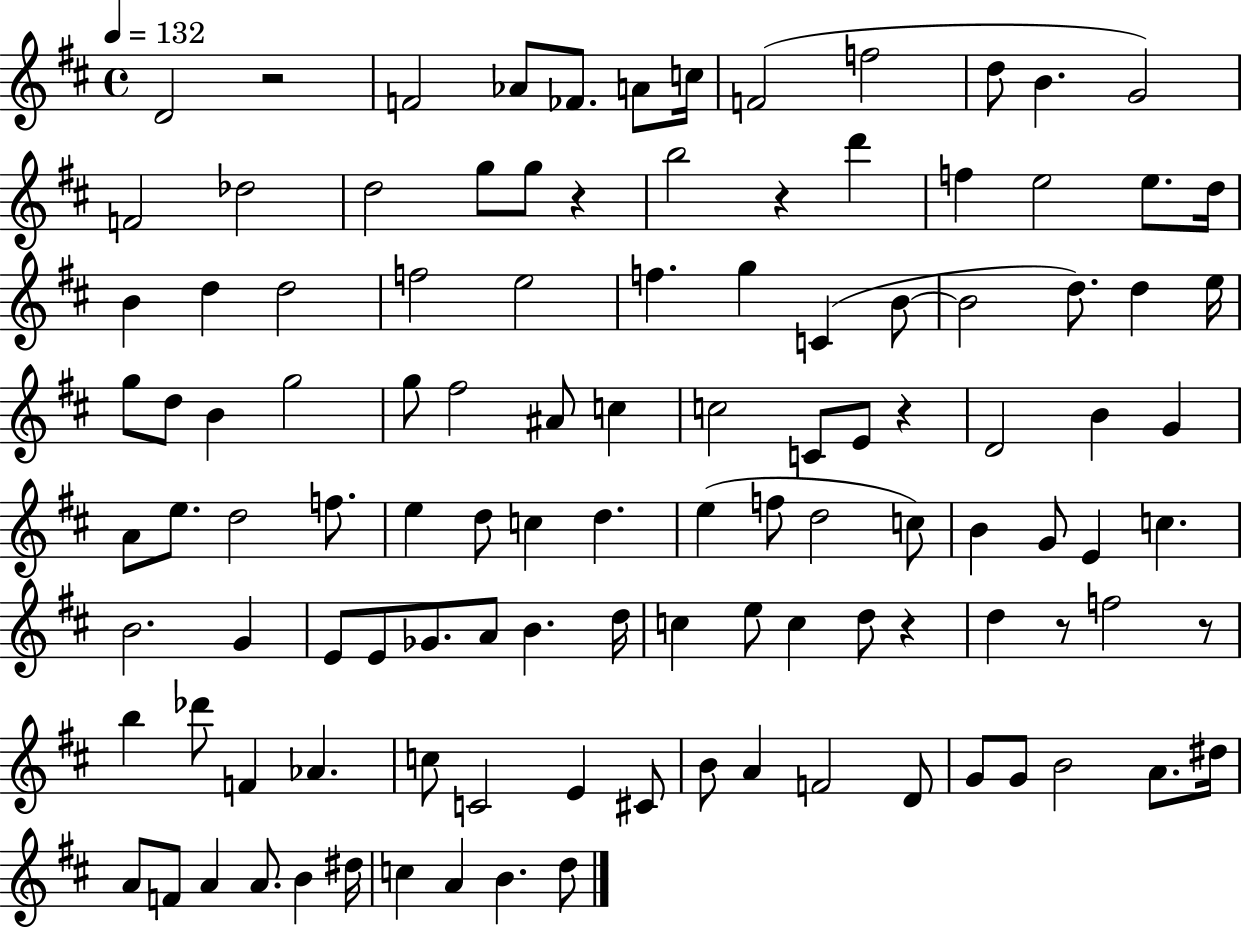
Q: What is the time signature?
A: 4/4